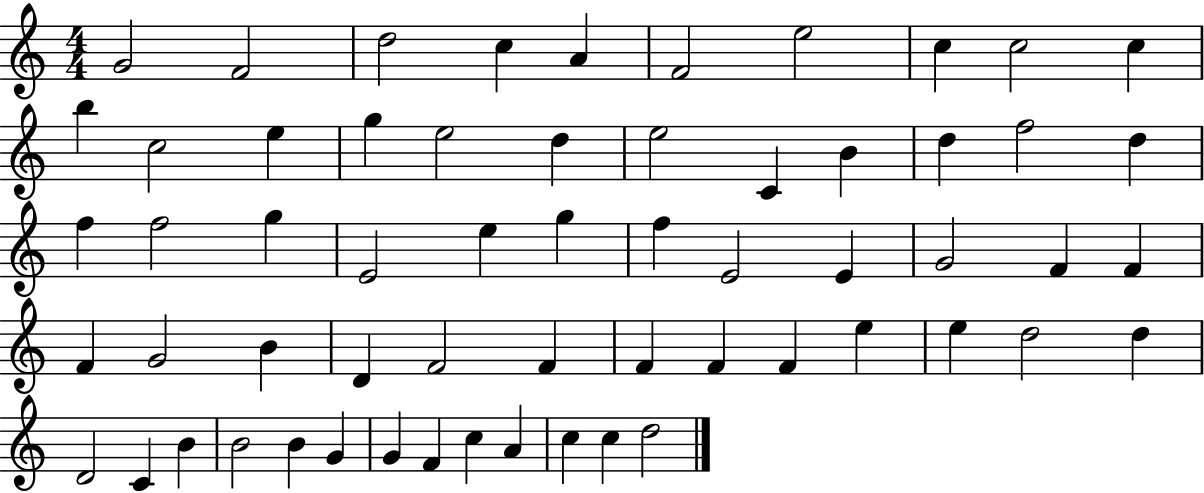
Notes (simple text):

G4/h F4/h D5/h C5/q A4/q F4/h E5/h C5/q C5/h C5/q B5/q C5/h E5/q G5/q E5/h D5/q E5/h C4/q B4/q D5/q F5/h D5/q F5/q F5/h G5/q E4/h E5/q G5/q F5/q E4/h E4/q G4/h F4/q F4/q F4/q G4/h B4/q D4/q F4/h F4/q F4/q F4/q F4/q E5/q E5/q D5/h D5/q D4/h C4/q B4/q B4/h B4/q G4/q G4/q F4/q C5/q A4/q C5/q C5/q D5/h